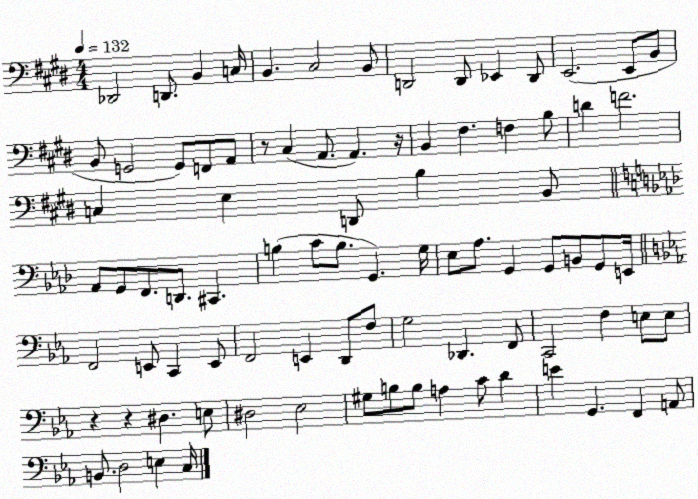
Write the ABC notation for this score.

X:1
T:
M:4/4
L:1/8
Q:1/4=132
K:E clef=bass
_D,,4 =D,,3/2 B,,2 =C,/2 | B,,3 C,4 B,, | =D,,4 =D,, _E,,2 =D,, | (E,,6 E,, B,, |
B,, =G,,4 =G,,) =F,, A,, | z (C,2 A,,3/2 A,,3) z/2 | B,,2 F,3 =F,2 B, | =D2 =F6 |
=C,2 E,2 =D,, B,2 B,, ||
K:Ab clef=bass
A,, G,, F,,3/2 =D,,3/2 ^C,,3 | (=B,2 C =B,3/2 G,,3) G,/2 | E, A,3/2 G,,2 G,, =B,, G,, =E,,/2 ||
K:Eb clef=bass
F,,4 =E,, C,,2 =E,, | F,,4 =E,,2 D,, F, | G,4 _D,,3 F,, | C,,4 F,2 =E, =E, |
z2 z2 ^D,3 =E, | ^D,4 E,4 | ^G, =B, =B, =A,2 C D2 | =E2 G,,3 F,,2 =A,, |
=B,,3/2 D,4 =E,2 C,/2 |]